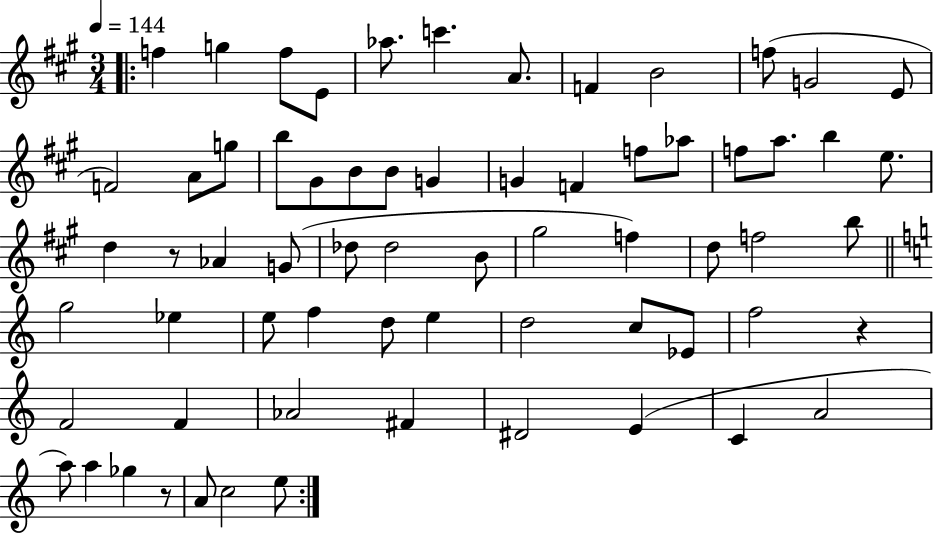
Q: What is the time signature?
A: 3/4